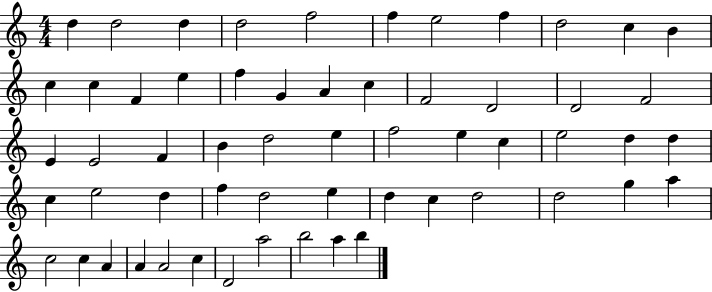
{
  \clef treble
  \numericTimeSignature
  \time 4/4
  \key c \major
  d''4 d''2 d''4 | d''2 f''2 | f''4 e''2 f''4 | d''2 c''4 b'4 | \break c''4 c''4 f'4 e''4 | f''4 g'4 a'4 c''4 | f'2 d'2 | d'2 f'2 | \break e'4 e'2 f'4 | b'4 d''2 e''4 | f''2 e''4 c''4 | e''2 d''4 d''4 | \break c''4 e''2 d''4 | f''4 d''2 e''4 | d''4 c''4 d''2 | d''2 g''4 a''4 | \break c''2 c''4 a'4 | a'4 a'2 c''4 | d'2 a''2 | b''2 a''4 b''4 | \break \bar "|."
}